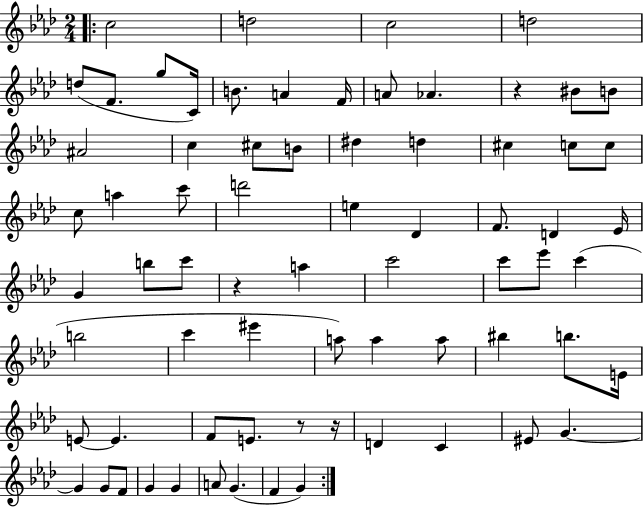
C5/h D5/h C5/h D5/h D5/e F4/e. G5/e C4/s B4/e. A4/q F4/s A4/e Ab4/q. R/q B#4/e B4/e A#4/h C5/q C#5/e B4/e D#5/q D5/q C#5/q C5/e C5/e C5/e A5/q C6/e D6/h E5/q Db4/q F4/e. D4/q Eb4/s G4/q B5/e C6/e R/q A5/q C6/h C6/e Eb6/e C6/q B5/h C6/q E#6/q A5/e A5/q A5/e B#5/q B5/e. E4/s E4/e E4/q. F4/e E4/e. R/e R/s D4/q C4/q E#4/e G4/q. G4/q G4/e F4/e G4/q G4/q A4/e G4/q. F4/q G4/q